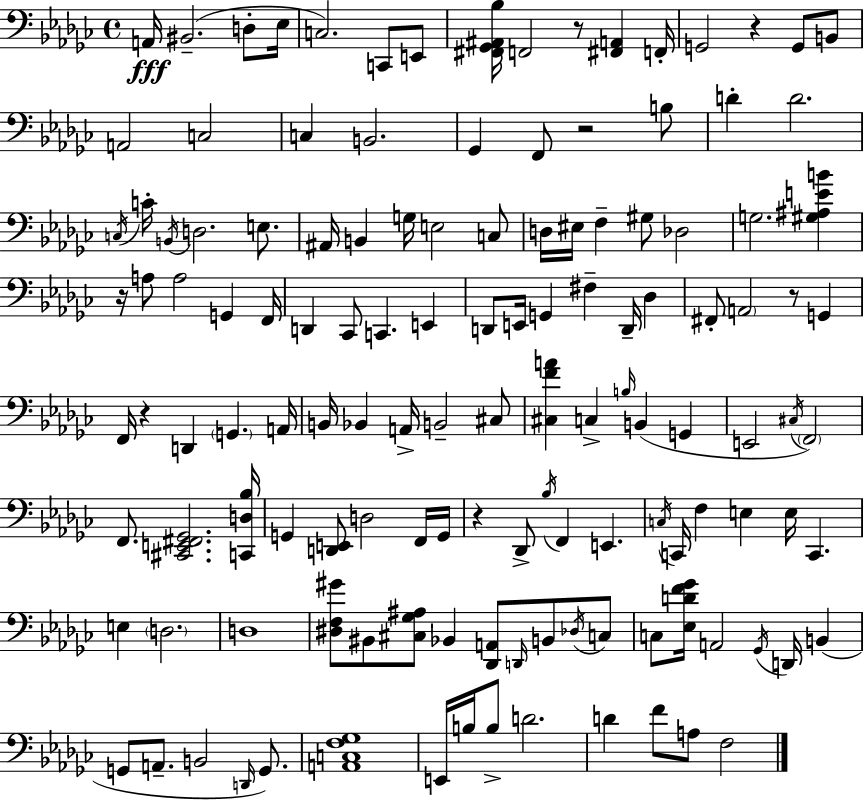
{
  \clef bass
  \time 4/4
  \defaultTimeSignature
  \key ees \minor
  a,16\fff bis,2.--( d8-. ees16 | c2.) c,8 e,8 | <fis, ges, ais, bes>16 f,2 r8 <fis, a,>4 f,16-. | g,2 r4 g,8 b,8 | \break a,2 c2 | c4 b,2. | ges,4 f,8 r2 b8 | d'4-. d'2. | \break \acciaccatura { c16 } c'16-. \acciaccatura { b,16 } d2. e8. | ais,16 b,4 g16 e2 c8 | d16 eis16 f4-- gis8 des2 | g2. <gis ais e' b'>4 | \break r16 a8 a2 g,4 f,16 | d,4 ces,8 c,4. e,4 | d,8 e,16 g,4 fis4-- d,16-- des4 | fis,8-. \parenthesize a,2 r8 g,4 | \break f,16 r4 d,4 \parenthesize g,4. a,16 | b,16 bes,4 a,16-> b,2-- cis8 | <cis f' a'>4 c4-> \grace { b16 }( b,4 g,4 | e,2 \acciaccatura { cis16 } \parenthesize f,2) | \break f,8. <cis, e, fis, ges,>2. <c, d bes>16 | g,4 <d, e,>8 d2 f,16 g,16 | r4 des,8-> \acciaccatura { bes16 } f,4 e,4. | \acciaccatura { c16 } c,16 f4 e4 e16 c,4. | \break e4 \parenthesize d2. | d1 | <dis f gis'>8 bis,8 <cis ges ais>8 bes,4 <des, a,>8 \grace { d,16 } b,8 \acciaccatura { des16 } c8 | c8 <ees d' f' ges'>16 a,2 \acciaccatura { ges,16 } d,16 b,4( | \break g,8 a,8.-- b,2 \grace { d,16 } g,8.) | <a, c f ges>1 | e,16 b16 b8-> d'2. | d'4 f'8 a8 f2 | \break \bar "|."
}